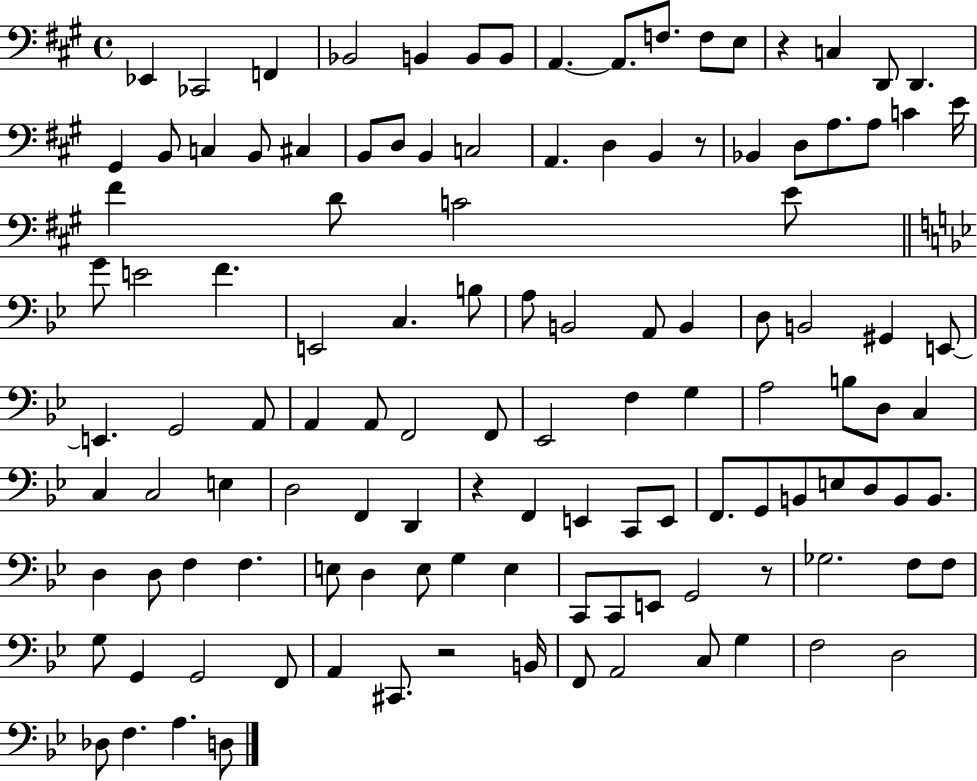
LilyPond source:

{
  \clef bass
  \time 4/4
  \defaultTimeSignature
  \key a \major
  ees,4 ces,2 f,4 | bes,2 b,4 b,8 b,8 | a,4.~ a,8. f8. f8 e8 | r4 c4 d,8 d,4. | \break gis,4 b,8 c4 b,8 cis4 | b,8 d8 b,4 c2 | a,4. d4 b,4 r8 | bes,4 d8 a8. a8 c'4 e'16 | \break fis'4 d'8 c'2 e'8 | \bar "||" \break \key g \minor g'8 e'2 f'4. | e,2 c4. b8 | a8 b,2 a,8 b,4 | d8 b,2 gis,4 e,8~ | \break e,4. g,2 a,8 | a,4 a,8 f,2 f,8 | ees,2 f4 g4 | a2 b8 d8 c4 | \break c4 c2 e4 | d2 f,4 d,4 | r4 f,4 e,4 c,8 e,8 | f,8. g,8 b,8 e8 d8 b,8 b,8. | \break d4 d8 f4 f4. | e8 d4 e8 g4 e4 | c,8 c,8 e,8 g,2 r8 | ges2. f8 f8 | \break g8 g,4 g,2 f,8 | a,4 cis,8. r2 b,16 | f,8 a,2 c8 g4 | f2 d2 | \break des8 f4. a4. d8 | \bar "|."
}